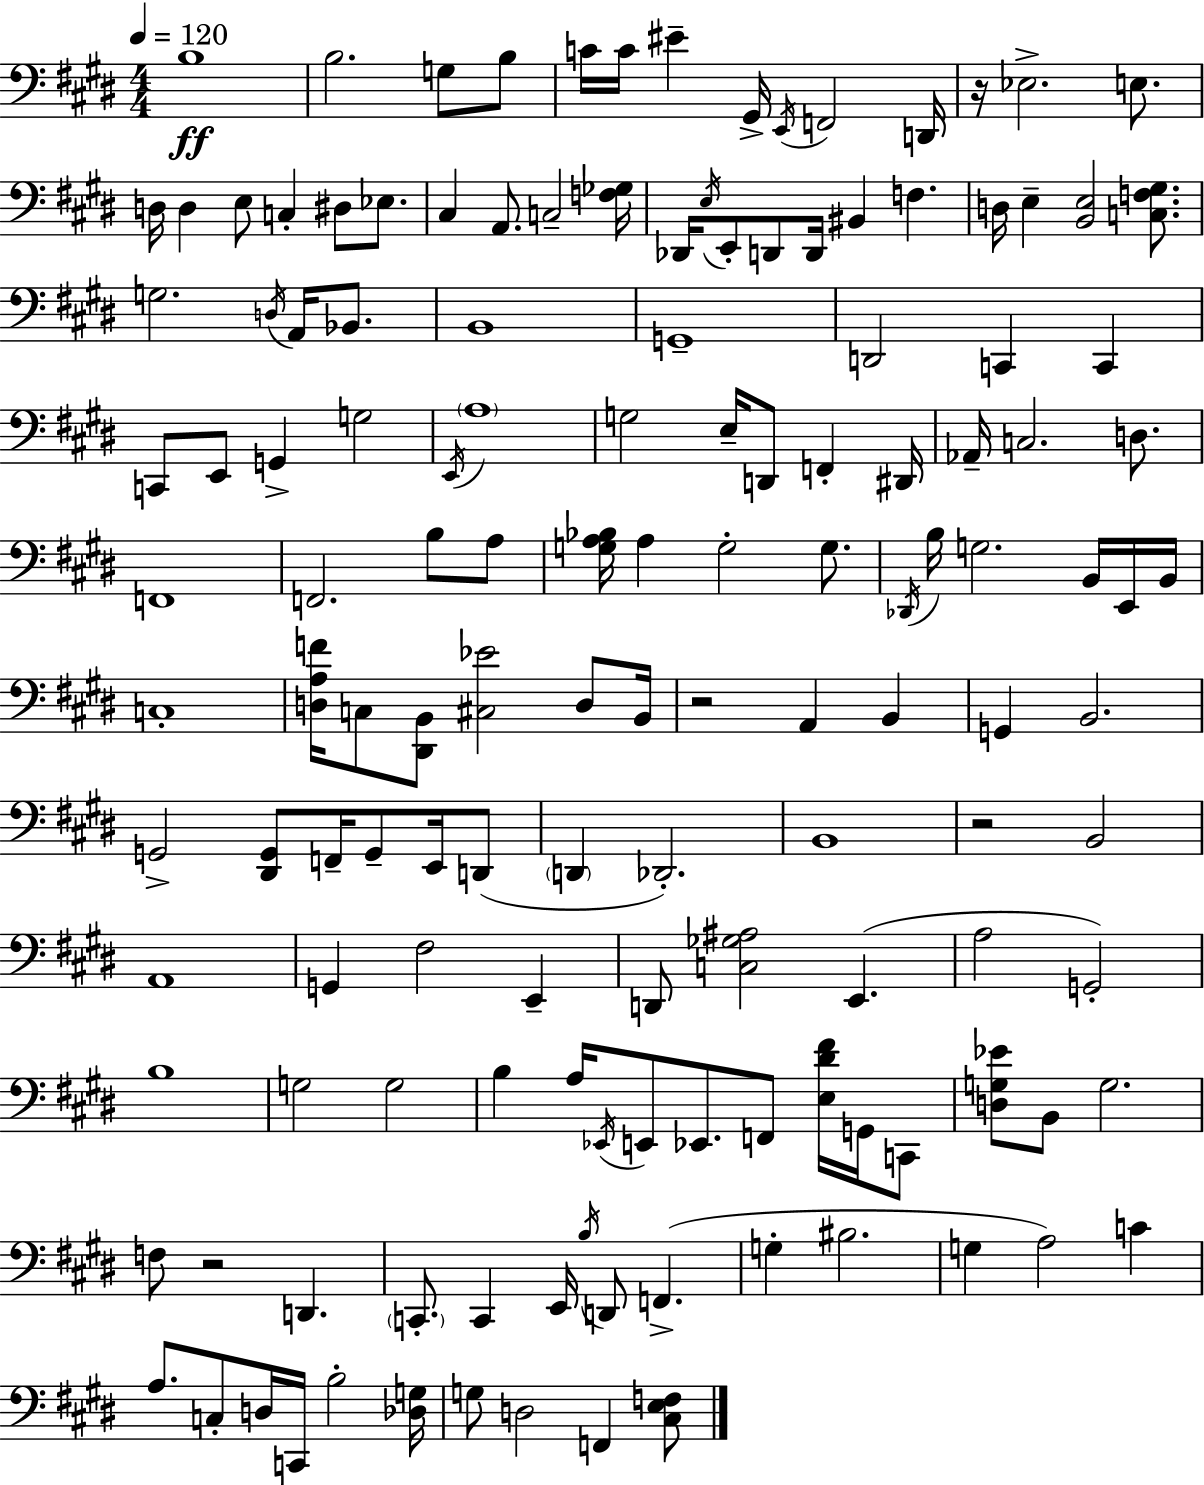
{
  \clef bass
  \numericTimeSignature
  \time 4/4
  \key e \major
  \tempo 4 = 120
  b1\ff | b2. g8 b8 | c'16 c'16 eis'4-- gis,16-> \acciaccatura { e,16 } f,2 d,16 | r16 ees2.-> e8. | \break d16 d4 e8 c4-. dis8 ees8. | cis4 a,8. c2-- <f ges>16 | des,16 \acciaccatura { e16 } e,8-. d,8 d,16 bis,4 f4. | d16 e4-- <b, e>2 <c f gis>8. | \break g2. \acciaccatura { d16 } a,16 bes,8. | b,1 | g,1-- | d,2 c,4 c,4 | \break c,8 e,8 g,4-> g2 | \acciaccatura { e,16 } \parenthesize a1 | g2 e16-- d,8 f,4-. dis,16 | aes,16-- c2. d8. | \break f,1 | f,2. b8 a8 | <g a bes>16 a4 g2-. g8. | \acciaccatura { des,16 } b16 g2. b,16 e,16 b,16 | \break c1-. | <d a f'>16 c8 <dis, b,>8 <cis ees'>2 d8 b,16 | r2 a,4 b,4 | g,4 b,2. | \break g,2-> <dis, g,>8 f,16-- g,8-- e,16 d,8( | \parenthesize d,4 des,2.-.) | b,1 | r2 b,2 | \break a,1 | g,4 fis2 e,4-- | d,8 <c ges ais>2 e,4.( | a2 g,2-.) | \break b1 | g2 g2 | b4 a16 \acciaccatura { ees,16 } e,8 ees,8. f,8 <e dis' fis'>16 g,16 c,8 | <d g ees'>8 b,8 g2. | \break f8 r2 d,4. | \parenthesize c,8.-. c,4 e,16 \acciaccatura { b16 } d,8 f,4.->( | g4-. bis2. | g4 a2) c'4 | \break a8. c8-. d16 c,16 b2-. <des g>16 | g8 d2 f,4 <cis e f>8 | \bar "|."
}